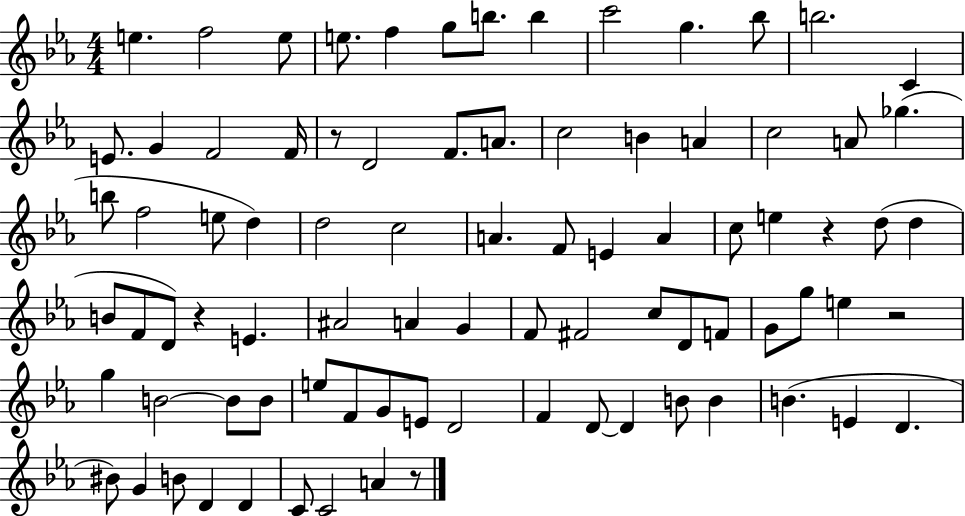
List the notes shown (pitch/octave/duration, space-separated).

E5/q. F5/h E5/e E5/e. F5/q G5/e B5/e. B5/q C6/h G5/q. Bb5/e B5/h. C4/q E4/e. G4/q F4/h F4/s R/e D4/h F4/e. A4/e. C5/h B4/q A4/q C5/h A4/e Gb5/q. B5/e F5/h E5/e D5/q D5/h C5/h A4/q. F4/e E4/q A4/q C5/e E5/q R/q D5/e D5/q B4/e F4/e D4/e R/q E4/q. A#4/h A4/q G4/q F4/e F#4/h C5/e D4/e F4/e G4/e G5/e E5/q R/h G5/q B4/h B4/e B4/e E5/e F4/e G4/e E4/e D4/h F4/q D4/e D4/q B4/e B4/q B4/q. E4/q D4/q. B#4/e G4/q B4/e D4/q D4/q C4/e C4/h A4/q R/e